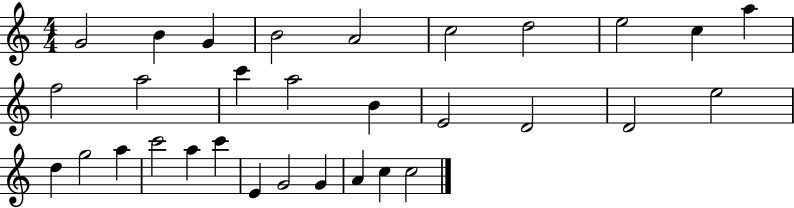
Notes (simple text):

G4/h B4/q G4/q B4/h A4/h C5/h D5/h E5/h C5/q A5/q F5/h A5/h C6/q A5/h B4/q E4/h D4/h D4/h E5/h D5/q G5/h A5/q C6/h A5/q C6/q E4/q G4/h G4/q A4/q C5/q C5/h